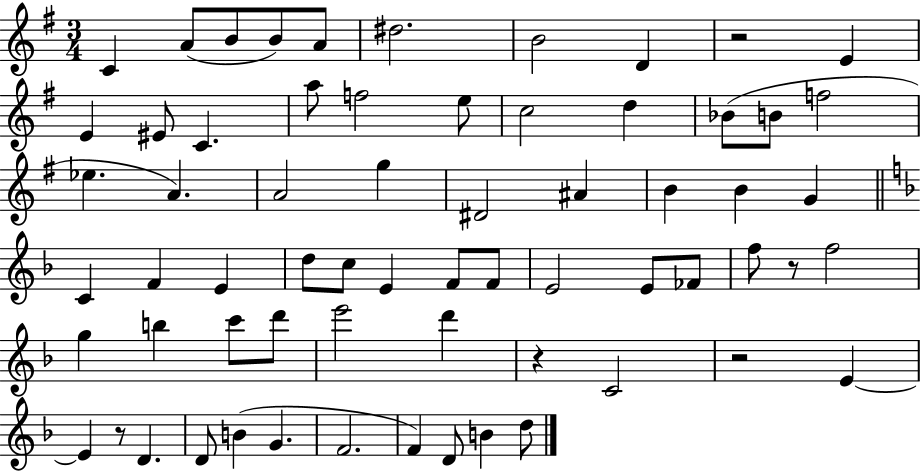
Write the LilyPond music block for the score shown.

{
  \clef treble
  \numericTimeSignature
  \time 3/4
  \key g \major
  c'4 a'8( b'8 b'8) a'8 | dis''2. | b'2 d'4 | r2 e'4 | \break e'4 eis'8 c'4. | a''8 f''2 e''8 | c''2 d''4 | bes'8( b'8 f''2 | \break ees''4. a'4.) | a'2 g''4 | dis'2 ais'4 | b'4 b'4 g'4 | \break \bar "||" \break \key d \minor c'4 f'4 e'4 | d''8 c''8 e'4 f'8 f'8 | e'2 e'8 fes'8 | f''8 r8 f''2 | \break g''4 b''4 c'''8 d'''8 | e'''2 d'''4 | r4 c'2 | r2 e'4~ | \break e'4 r8 d'4. | d'8 b'4( g'4. | f'2. | f'4) d'8 b'4 d''8 | \break \bar "|."
}